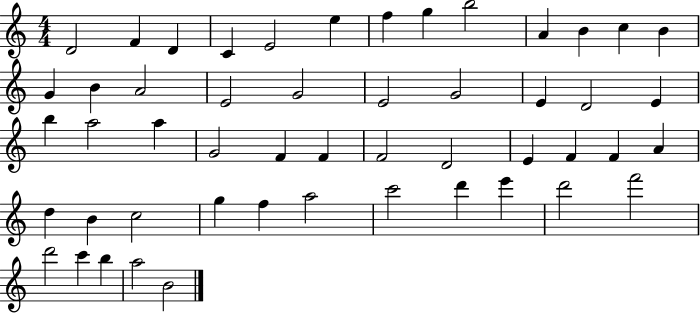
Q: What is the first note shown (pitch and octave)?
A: D4